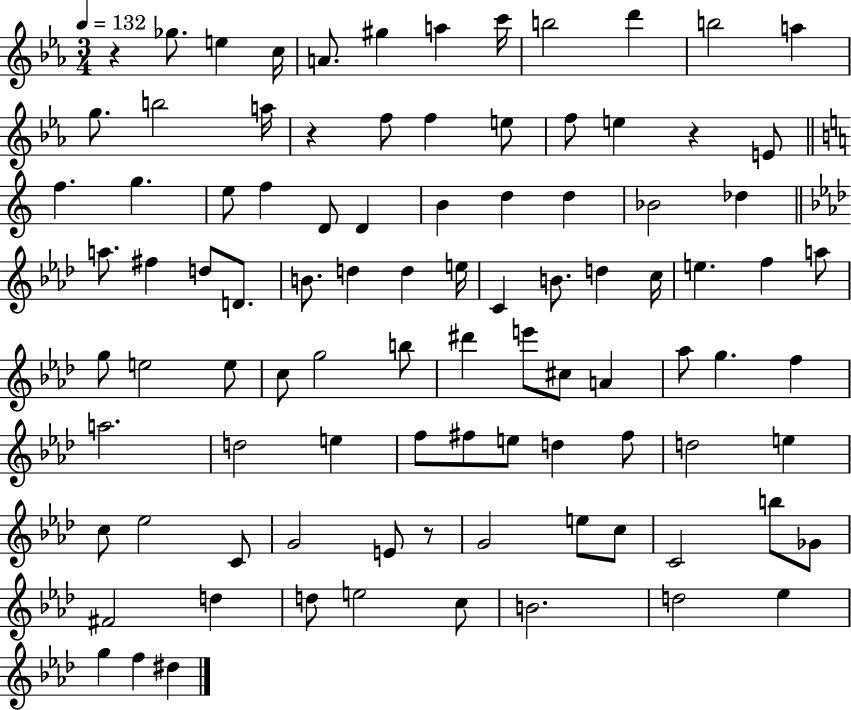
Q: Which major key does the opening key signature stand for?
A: Eb major